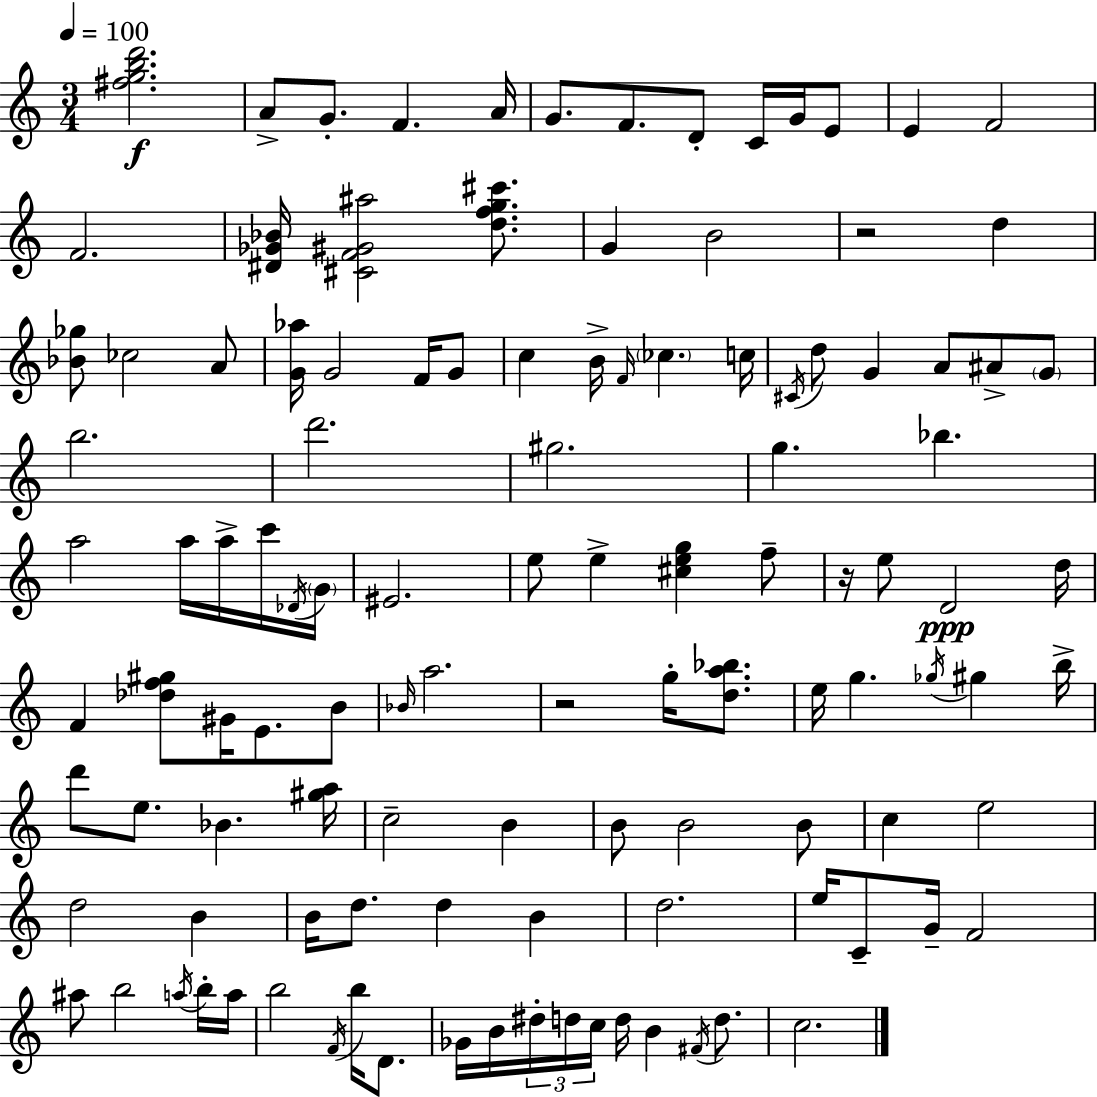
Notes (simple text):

[F#5,G5,B5,D6]/h. A4/e G4/e. F4/q. A4/s G4/e. F4/e. D4/e C4/s G4/s E4/e E4/q F4/h F4/h. [D#4,Gb4,Bb4]/s [C#4,F4,G#4,A#5]/h [D5,F5,G5,C#6]/e. G4/q B4/h R/h D5/q [Bb4,Gb5]/e Cb5/h A4/e [G4,Ab5]/s G4/h F4/s G4/e C5/q B4/s {F4/s} Cb5/q. C5/s {C#4/s} D5/e G4/q A4/e A#4/e G4/e B5/h. D6/h. G#5/h. G5/q. Bb5/q. A5/h A5/s A5/s C6/s {Db4/s} G4/s E#4/h. E5/e E5/q [C#5,E5,G5]/q F5/e R/s E5/e D4/h D5/s F4/q [Db5,F5,G#5]/e G#4/s E4/e. B4/e {Bb4/s} A5/h. R/h G5/s [D5,A5,Bb5]/e. E5/s G5/q. {Gb5/s} G#5/q B5/s D6/e E5/e. Bb4/q. [G#5,A5]/s C5/h B4/q B4/e B4/h B4/e C5/q E5/h D5/h B4/q B4/s D5/e. D5/q B4/q D5/h. E5/s C4/e G4/s F4/h A#5/e B5/h {A5/s} B5/s A5/s B5/h {F4/s} B5/s D4/e. Gb4/s B4/s 3(D#5/s D5/s C5/s) D5/s B4/q {F#4/s} D5/e. C5/h.